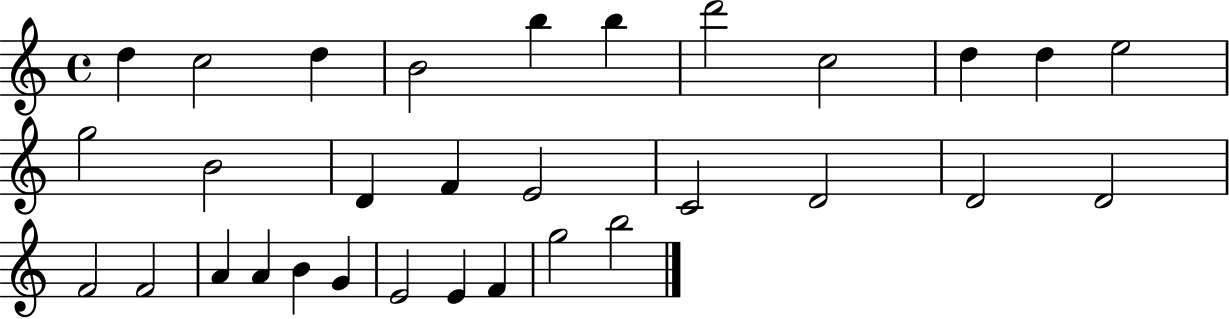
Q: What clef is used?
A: treble